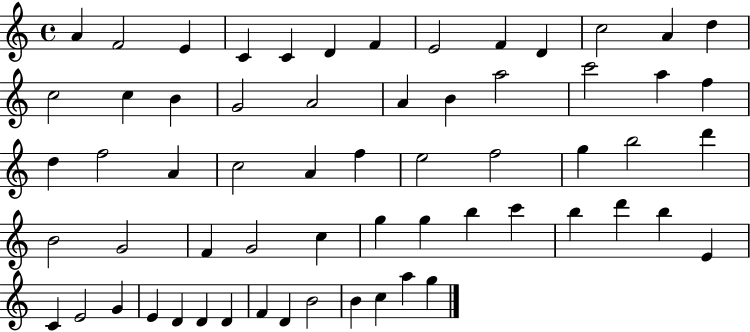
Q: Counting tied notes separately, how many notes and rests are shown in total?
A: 62